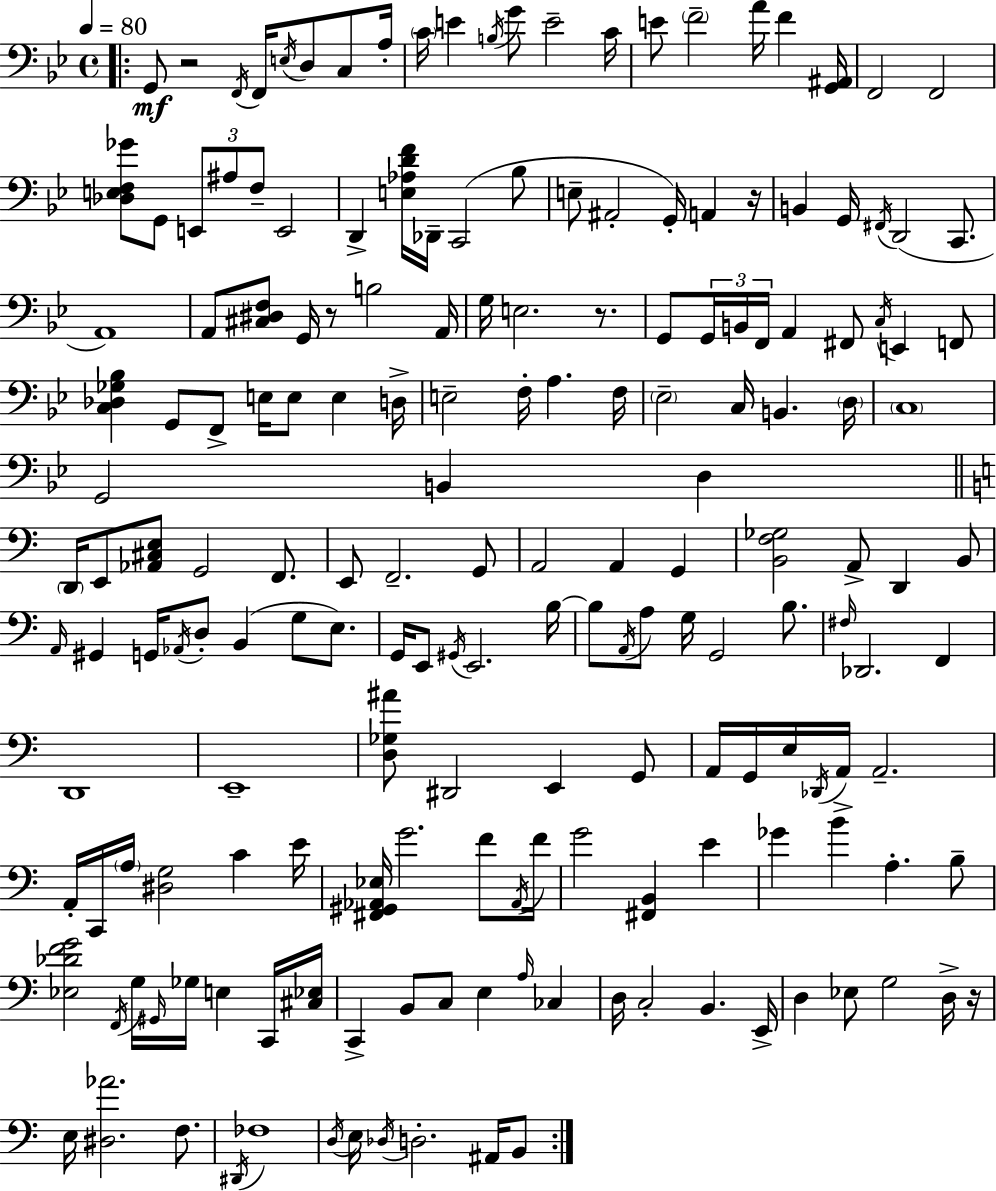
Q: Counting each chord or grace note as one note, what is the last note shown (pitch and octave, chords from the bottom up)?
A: B2